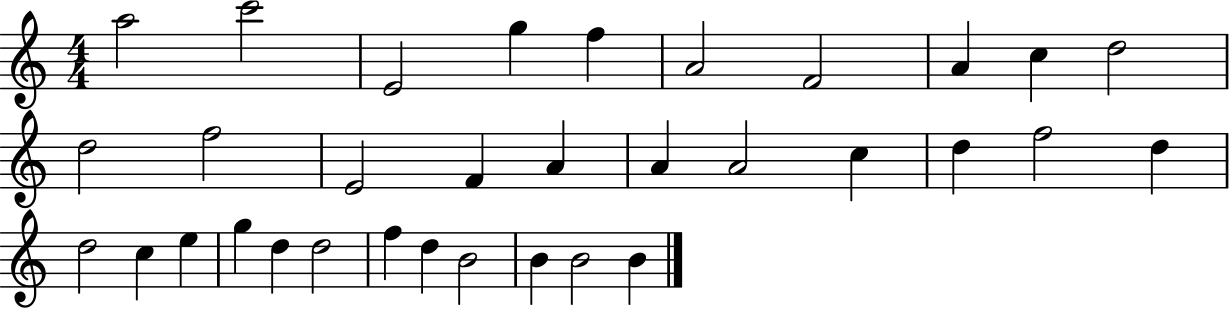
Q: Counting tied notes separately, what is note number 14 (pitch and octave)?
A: F4